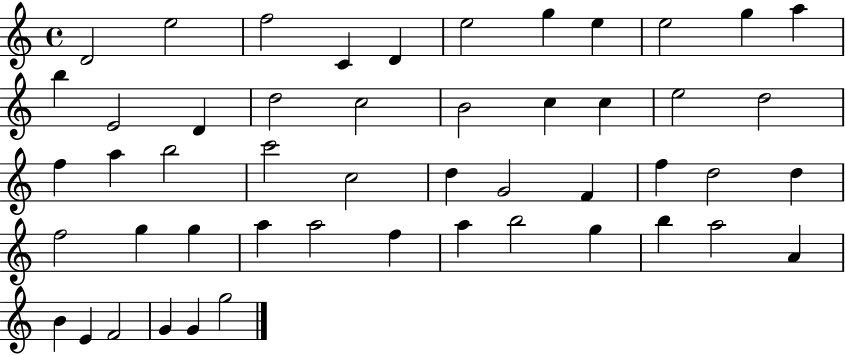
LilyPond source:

{
  \clef treble
  \time 4/4
  \defaultTimeSignature
  \key c \major
  d'2 e''2 | f''2 c'4 d'4 | e''2 g''4 e''4 | e''2 g''4 a''4 | \break b''4 e'2 d'4 | d''2 c''2 | b'2 c''4 c''4 | e''2 d''2 | \break f''4 a''4 b''2 | c'''2 c''2 | d''4 g'2 f'4 | f''4 d''2 d''4 | \break f''2 g''4 g''4 | a''4 a''2 f''4 | a''4 b''2 g''4 | b''4 a''2 a'4 | \break b'4 e'4 f'2 | g'4 g'4 g''2 | \bar "|."
}